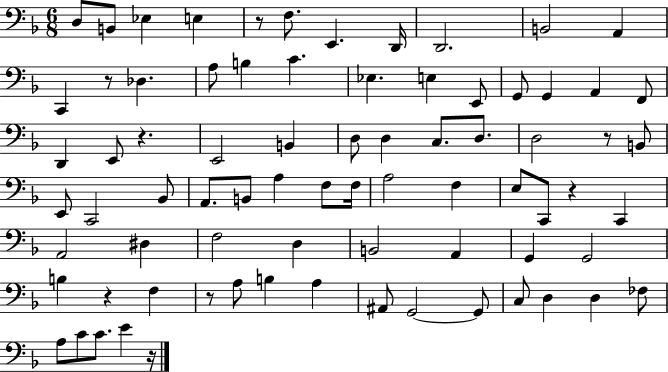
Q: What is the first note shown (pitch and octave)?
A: D3